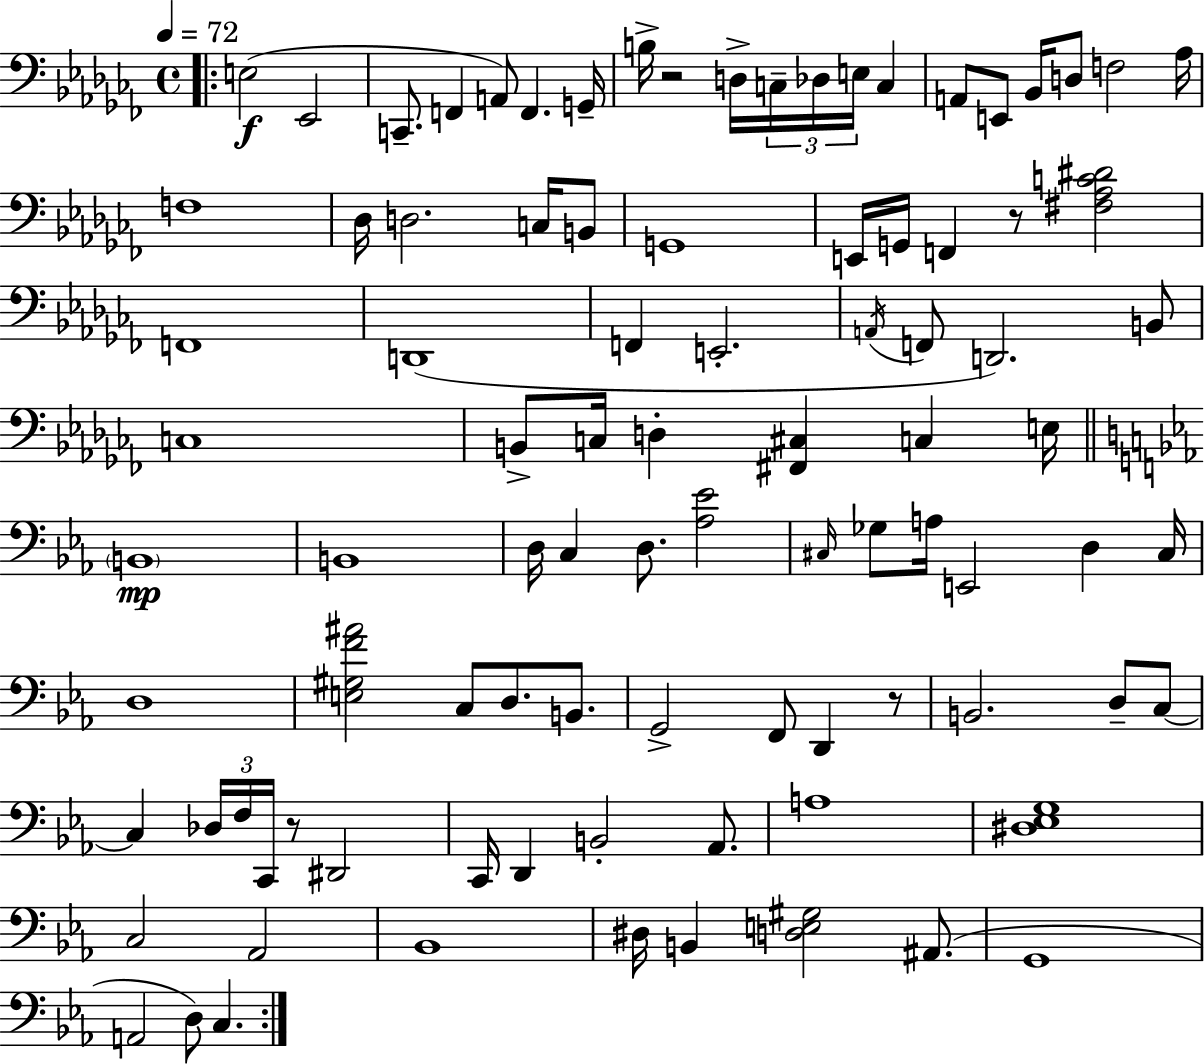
E3/h Eb2/h C2/e. F2/q A2/e F2/q. G2/s B3/s R/h D3/s 3(C3/s Db3/s E3/s) C3/q A2/e E2/e Bb2/s D3/e F3/h Ab3/s F3/w Db3/s D3/h. C3/s B2/e G2/w E2/s G2/s F2/q R/e [F#3,Ab3,C4,D#4]/h F2/w D2/w F2/q E2/h. {A2/s} F2/e D2/h. B2/e C3/w B2/e C3/s D3/q [F#2,C#3]/q C3/q E3/s B2/w B2/w D3/s C3/q D3/e. [Ab3,Eb4]/h {C#3/s} Gb3/e A3/s E2/h D3/q C#3/s D3/w [E3,G#3,F4,A#4]/h C3/e D3/e. B2/e. G2/h F2/e D2/q R/e B2/h. D3/e C3/e C3/q 3(Db3/s F3/s C2/s) R/e D#2/h C2/s D2/q B2/h Ab2/e. A3/w [D#3,Eb3,G3]/w C3/h Ab2/h Bb2/w D#3/s B2/q [D3,E3,G#3]/h A#2/e. G2/w A2/h D3/e C3/q.